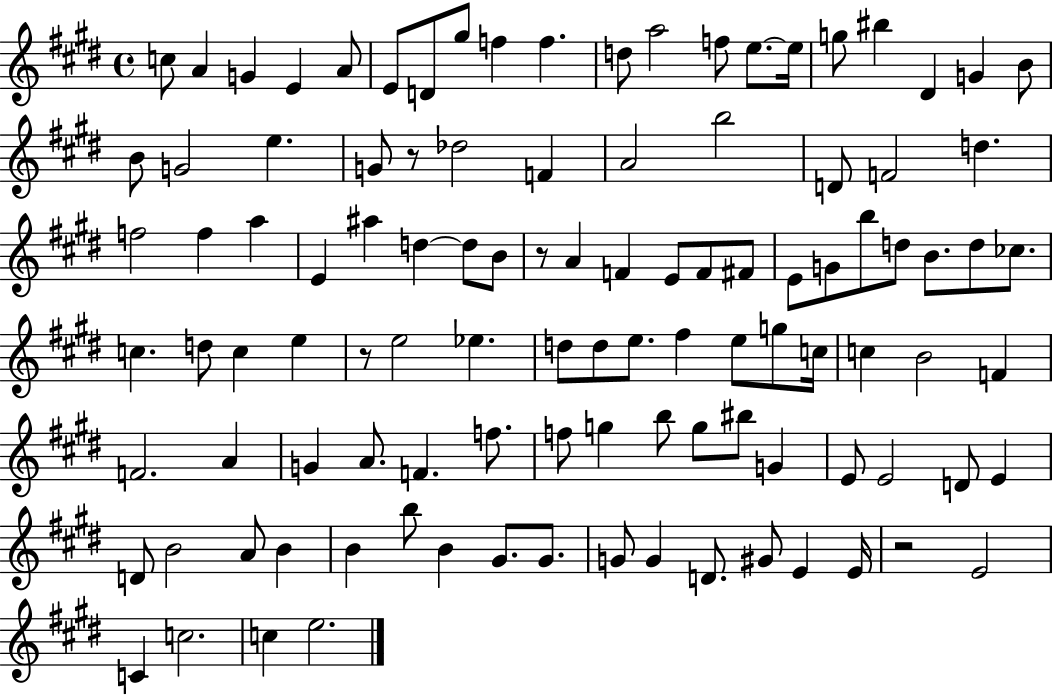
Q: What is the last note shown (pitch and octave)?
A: E5